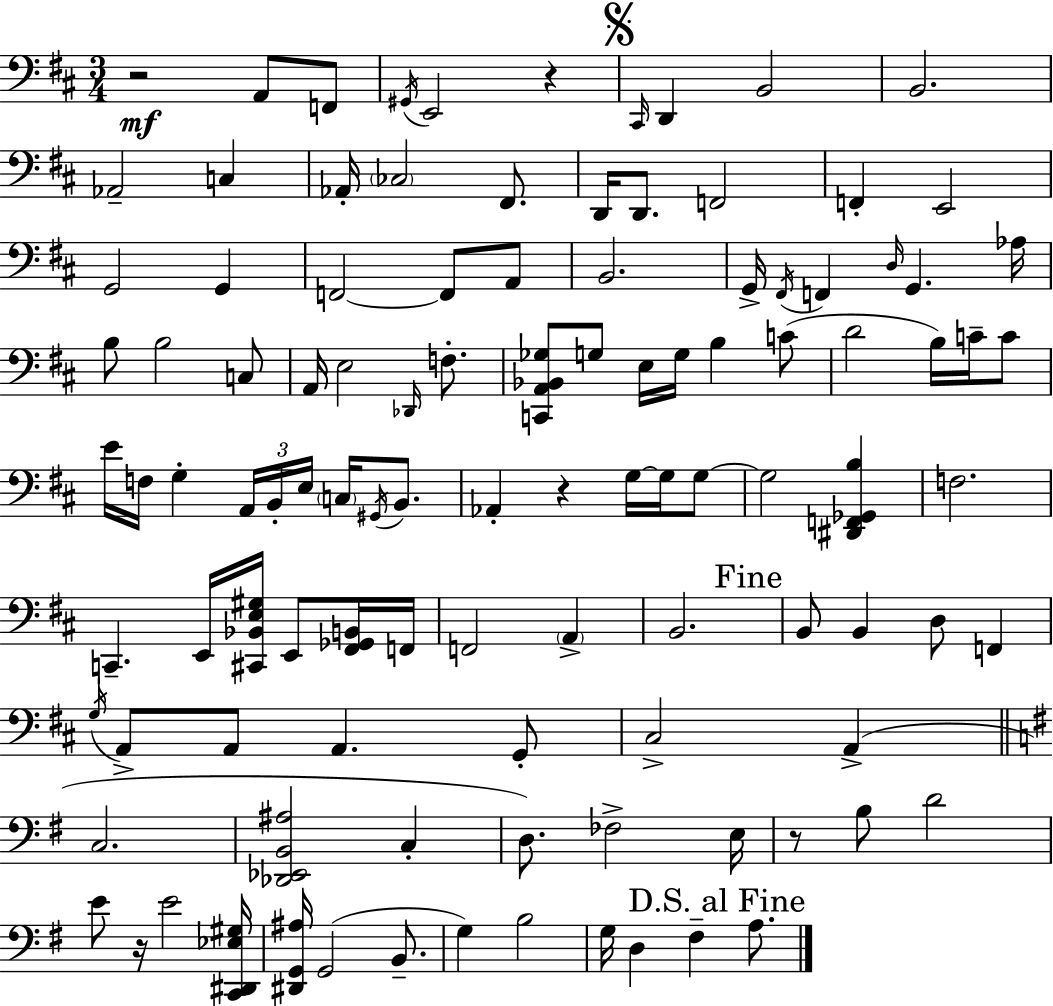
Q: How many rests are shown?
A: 5